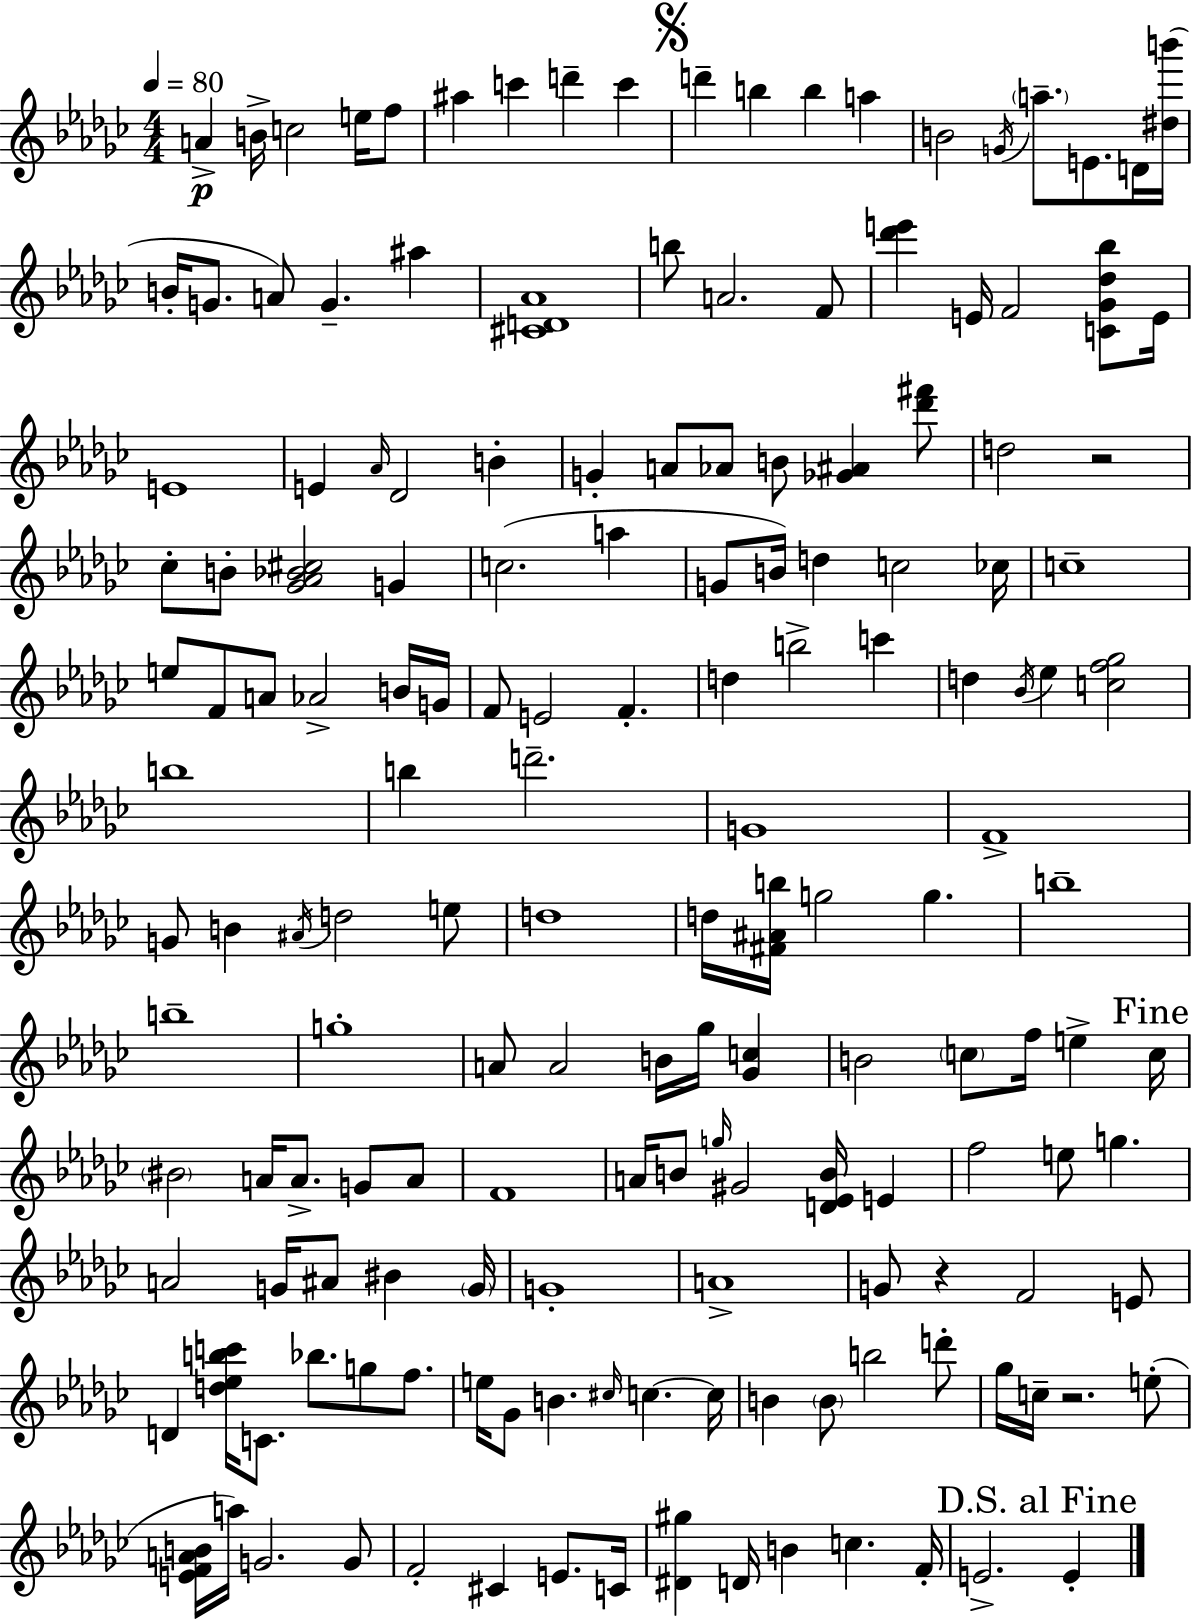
X:1
T:
M:4/4
L:1/8
Q:1/4=80
K:Ebm
!p!!accent!=A2 !accent!=B/2 =c4 =e/2 f | ^a2 =c'2 !tenuto!=d'2 =c'2 !segno!| !tenuto!=d'2 =b2 =b2 =a2 | =B4 {/=G/2} !tenuto!=a3/2 =E3/2 =D/2 ([^d=b']/2 |
.=B/2 =G3/2 =A) !tenuto!=G3 ^a2 | [^C=DA]8 | =b =A6 F | [d'=e']2 =E/2 F4 [=CGdb] =E/2 |
=E8 | =E2 {A/2} D4 .=B2 | .=G2 =A _A =B [_G^A]2 [d'^f'] | =d4 z4 |
.c .=B [GA_B^c]4 =G2 | (=c6 =a2 | =G =B/2) =d2 =c4 _c/2 | !tenuto!=c8 |
=e F =A !accent!_A4 =B/2 =G/2 | F =E4 .F3 | =d2 !accent!=b4 =c'2 | =d2 {/B/2} e2 [=cfg]4 |
=b8 | =b2 !tenuto!=d'6 | =G8 | !accent!F8 |
=G =B2 {/^A/2} =d4 =e | =d8 | =d/2 [^F^A=b]/2 =g4 =g3 | !tenuto!=b8 |
!tenuto!=b8 | .=g8 | =A =A4 =B/2 g/2 [G=c]2 | =B4 =c f/2 !accent!=e2 =c/2 "^Fine"|
^B4 =A/2 !accent!=A3/2 =G =A | F8 | =A/2 =B {=g/2} ^G4 [=DE=B]/2 =E2 | f4 =e =g3 |
=A4 =G/2 ^A ^B2 =G/2 | .=G8 | !accent!=A8 | =G z2 F4 =E |
=D2 [=de=b=c']/2 =C3/2 _b3/2 =g f3/2 | =e/2 G =B3 {^c/2} =c3- =c/2 | =B2 =B =b4 .=d' | g/2 !tenuto!=c/2 z6 (.=e |
[=EF=A=B]/2 =a/2) =G6 =G | .F4 ^C2 =E3/2 =C/2 | [^D^g]2 =D/2 =B2 =c3 .F/2 | !accent!=E6 .=E2 "^D.S. al Fine"|]